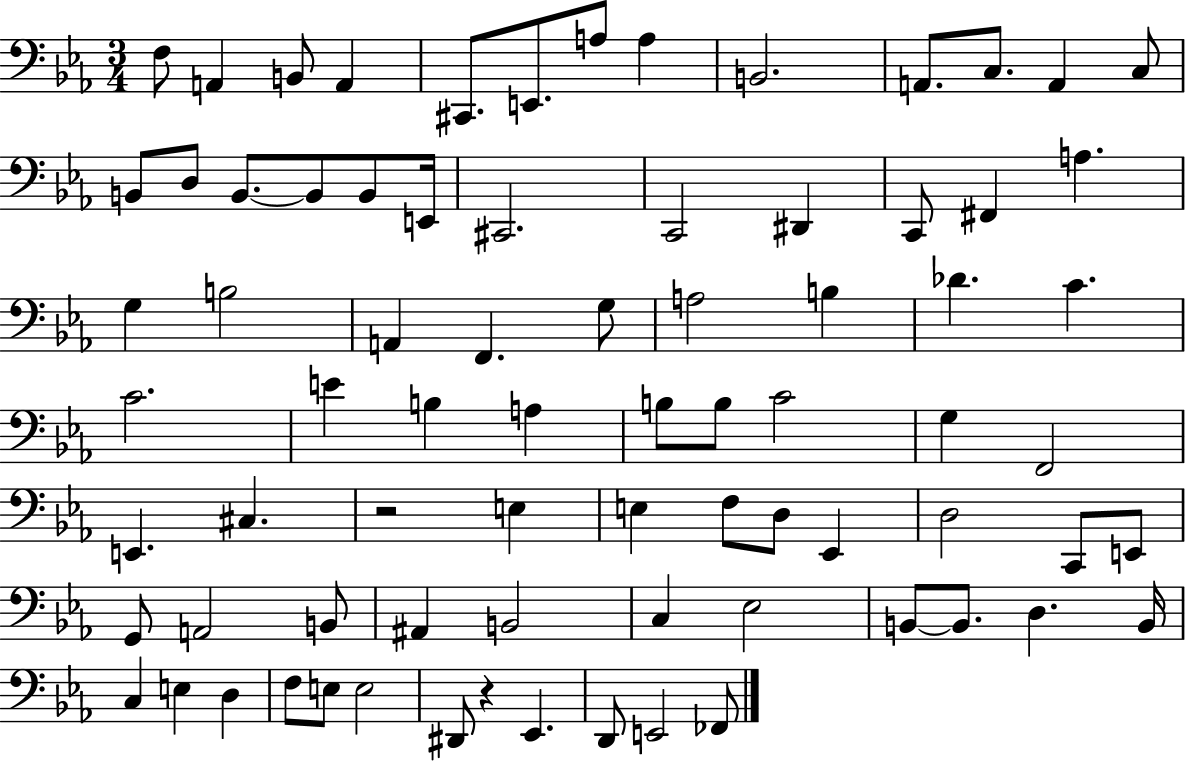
X:1
T:
M:3/4
L:1/8
K:Eb clef=bass
F, =A,,2 =B,, =A,,2 | ^C,,3/2 =E,,3/2 =A, =A,2 | =B,,6 | =A,,3/2 C,3/2 =A,,2 C, |
=B,, D, =B,,3/2- =B,, =B,, =E,,/2 | ^C,,6 | C,,4 ^D,,2 | C,, ^F,,2 =A,3 |
G,2 =B,4 | =A,,2 F,,3 G, | =A,4 =B,2 | _D3 C3 |
C6 | =E2 =B,2 =A,2 | =B, =B, C4 | G,2 F,,4 |
=E,,3 ^C,3 | z4 =E,2 | =E,2 F, D, _E,,2 | D,4 C,, =E,, |
G,, =A,,4 =B,, | ^A,,2 =B,,4 | C,2 E,4 | =B,,- =B,,3/2 D,3 =B,,/2 |
C,2 =E,2 D,2 | F, =E, =E,4 | ^D,, z2 E,,3 | D,, =E,,4 _F,, |]